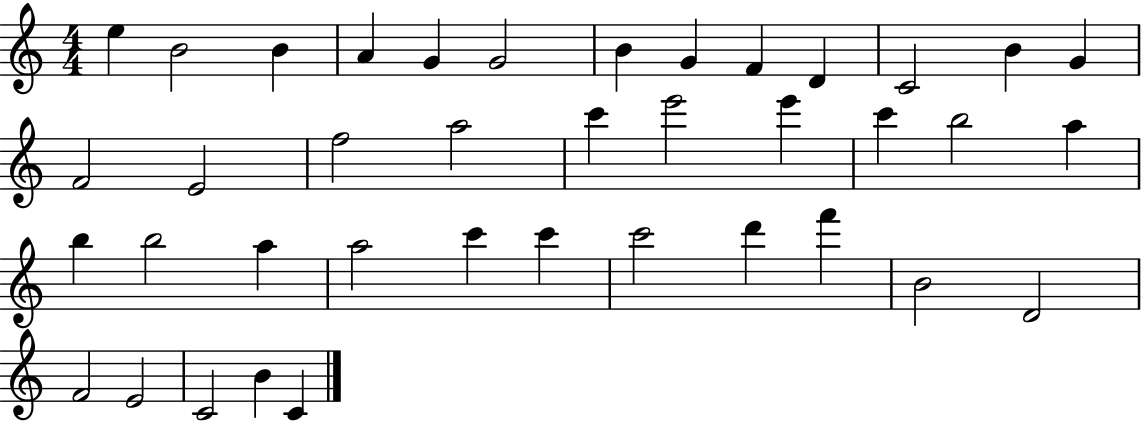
X:1
T:
M:4/4
L:1/8
K:C
e2 B4 B2 | A2 G2 G4 | B2 G2 F2 D2 | C4 B2 G2 |
F4 E4 | f4 a4 | c'2 e'4 e'2 | c'2 b4 a2 |
b2 b4 a2 | a4 c'2 c'2 | c'4 d'2 f'2 | B4 D4 |
F4 E4 | C4 B2 C2 |]